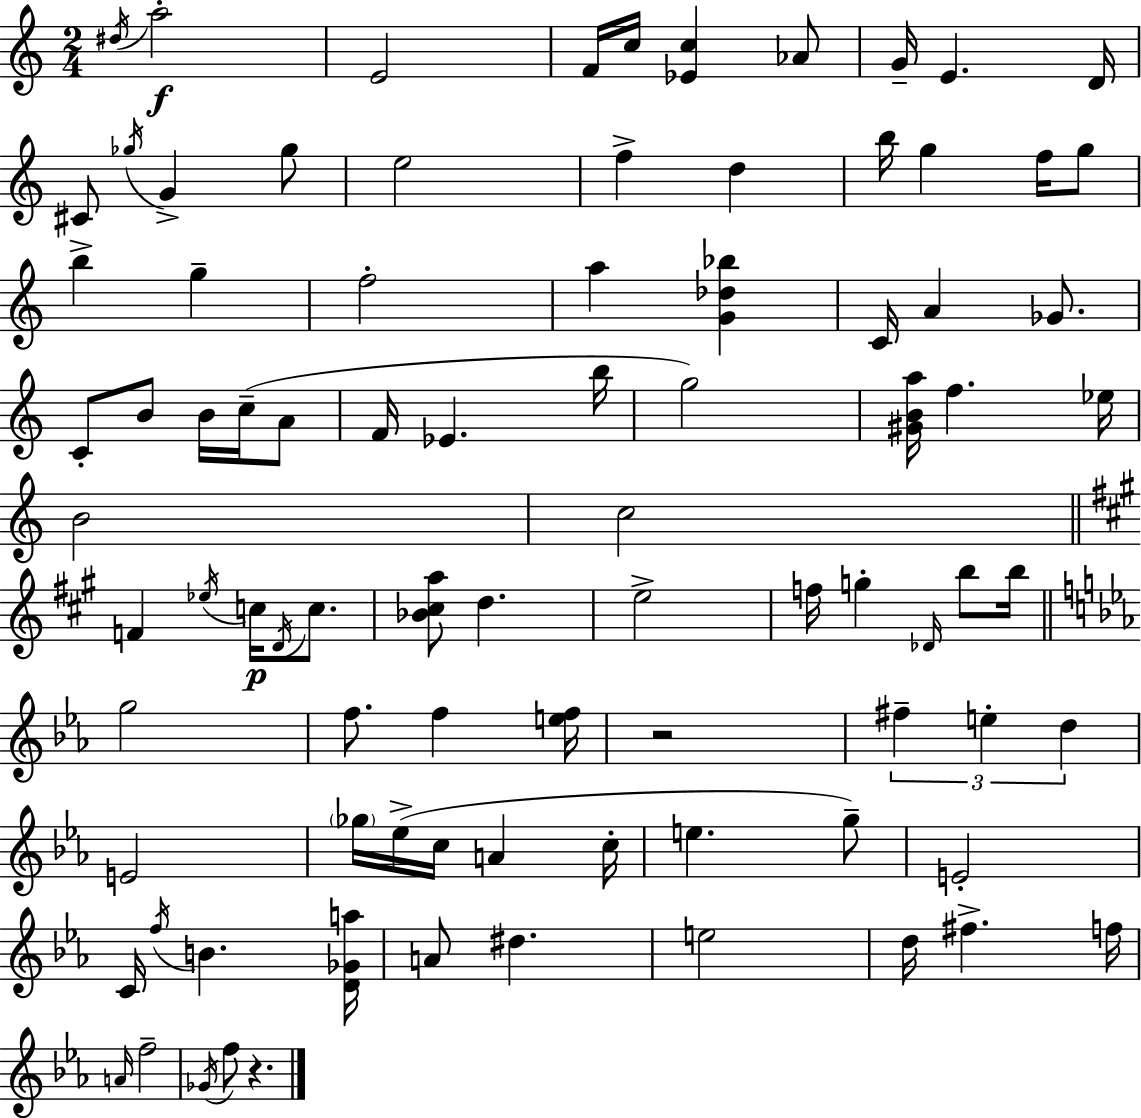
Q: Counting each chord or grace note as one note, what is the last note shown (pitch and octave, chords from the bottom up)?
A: F5